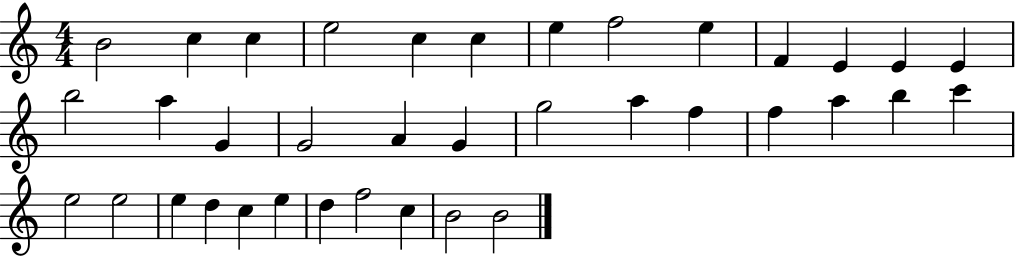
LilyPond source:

{
  \clef treble
  \numericTimeSignature
  \time 4/4
  \key c \major
  b'2 c''4 c''4 | e''2 c''4 c''4 | e''4 f''2 e''4 | f'4 e'4 e'4 e'4 | \break b''2 a''4 g'4 | g'2 a'4 g'4 | g''2 a''4 f''4 | f''4 a''4 b''4 c'''4 | \break e''2 e''2 | e''4 d''4 c''4 e''4 | d''4 f''2 c''4 | b'2 b'2 | \break \bar "|."
}